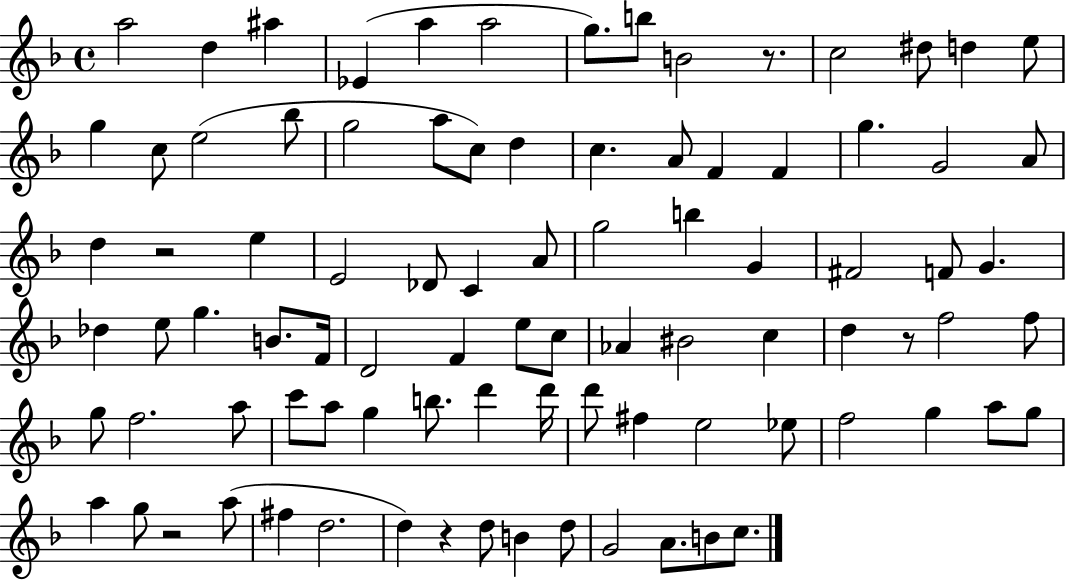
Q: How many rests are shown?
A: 5